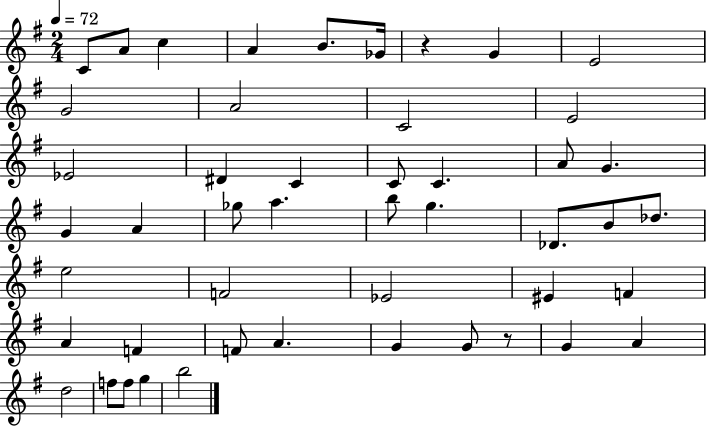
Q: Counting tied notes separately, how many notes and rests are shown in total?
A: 48